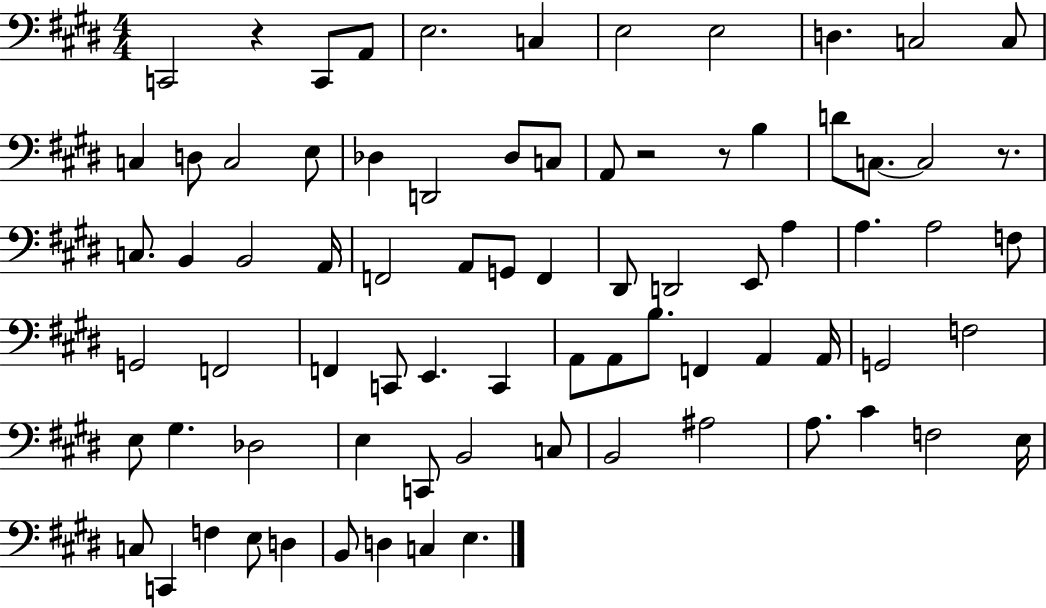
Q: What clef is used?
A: bass